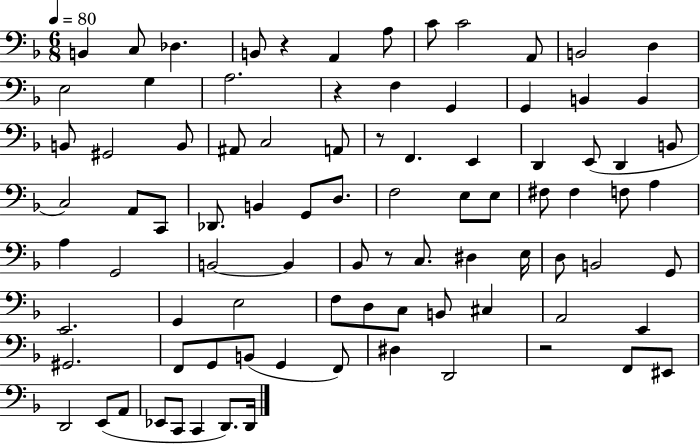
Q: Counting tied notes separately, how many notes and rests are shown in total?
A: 89